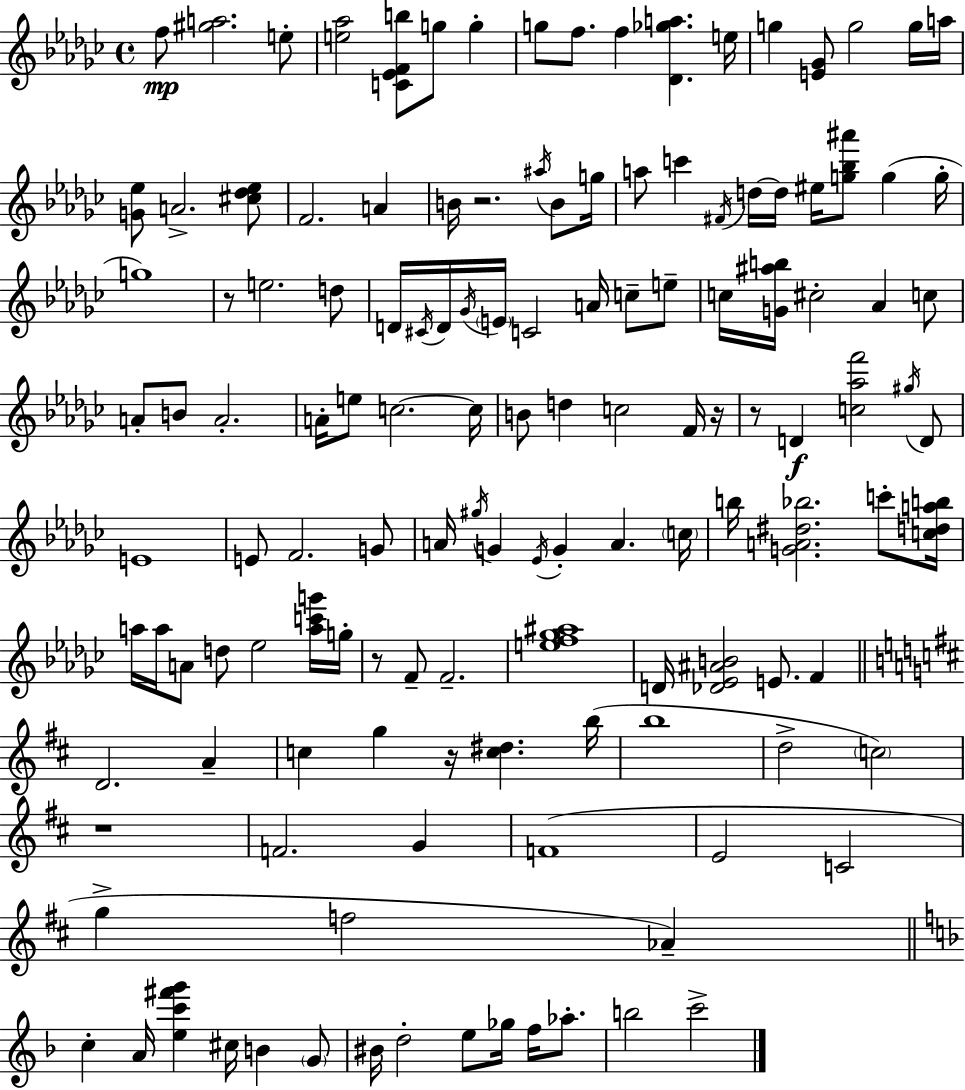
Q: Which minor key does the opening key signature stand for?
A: Eb minor